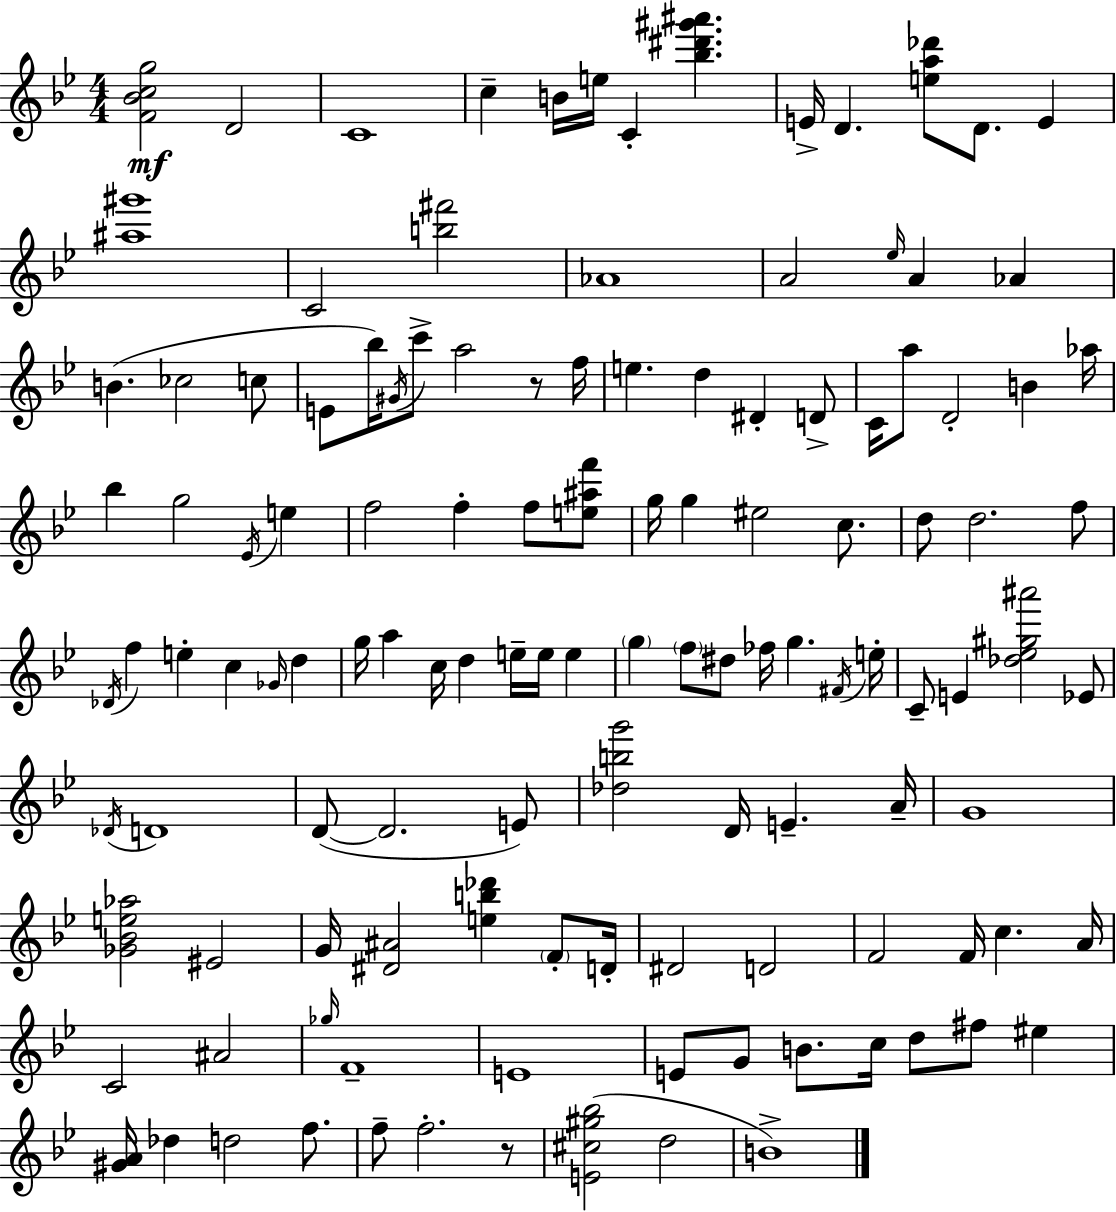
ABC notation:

X:1
T:
M:4/4
L:1/8
K:Gm
!mf![FBcg]4 D4 | C8 | !tenuto!c2 =B/2 =e/2 .C2 [_b^d'^g'^a']3 | !accent!=E/2 D3 [=ea_d'] =D3/2 =E2 |
[^a^g']8 | C4 [=b^f']4 | _A8 | A4 {e/2} A2 _A2 |
(=B3 _c4 =c | =E b/2) {/^G/2} !accent!c' a4 z f/2 | =e3 d2 .^D2 !accent!=D | C/2 a .D4 =B2 _a/2 |
b2 g4 {/E/2} =e2 | f4 .f2 f [=e^af'] | g/2 g2 ^e4 c3/2 | d d6 f |
{/_D/2} f2 .=e2 c2 {_G/2} =d2 | g/2 a2 c/2 d2 !tenuto!=e/2 =e/2 =e2 | g2 f ^d _f/2 g3 {/^F/2} .=e/2 | !tenuto!C =E2 [_d_e^g^a']4 _E |
{/_D/2} =D8 | (D- D6 =E) | [_d=bg']4 =D/2 !tenuto!=E3 !tenuto!A/2 | G8 |
[_GB=e_a]4 ^E4 | G/2 [^D^A]4 [=e=b_d']2 .F .=D/2 | ^D4 =D4 | F4 F/2 c3 A/2 |
C4 ^A4 | {_g/2} !tenuto!F8 | =E8 | =E G =B3/2 c/2 d ^f ^e2 |
[^GA]/2 _d2 =d4 f3/2 | !tenuto!f .f6 z | ([=E^c^gb]4 d4 | !accent!=B8) |]